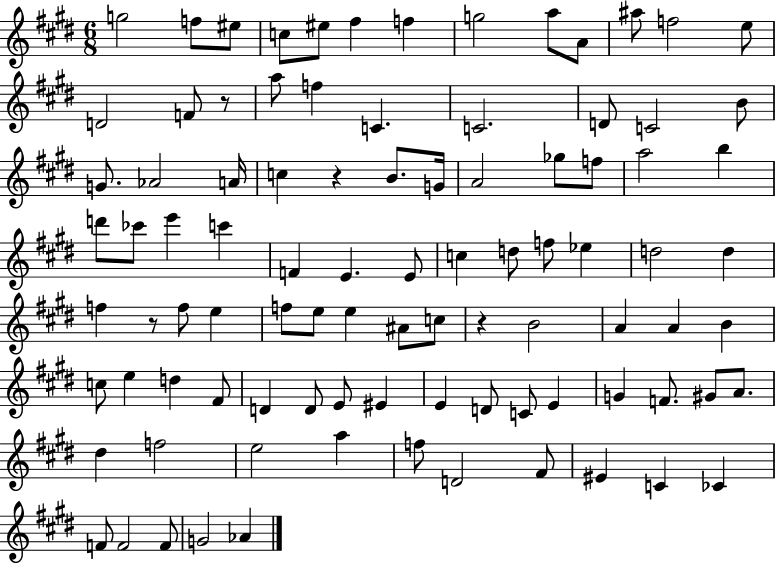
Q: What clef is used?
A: treble